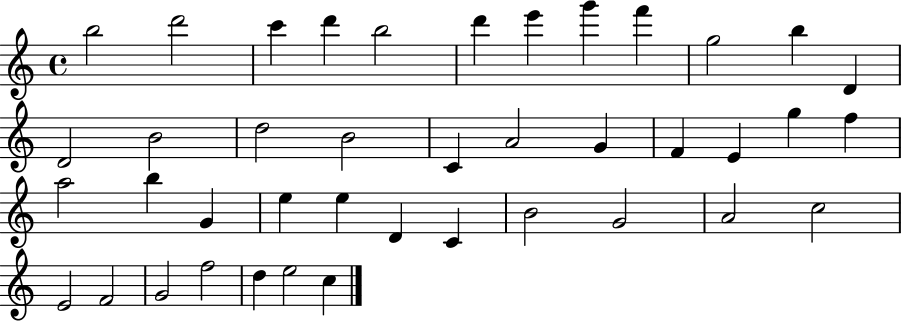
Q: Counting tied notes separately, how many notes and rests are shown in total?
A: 41